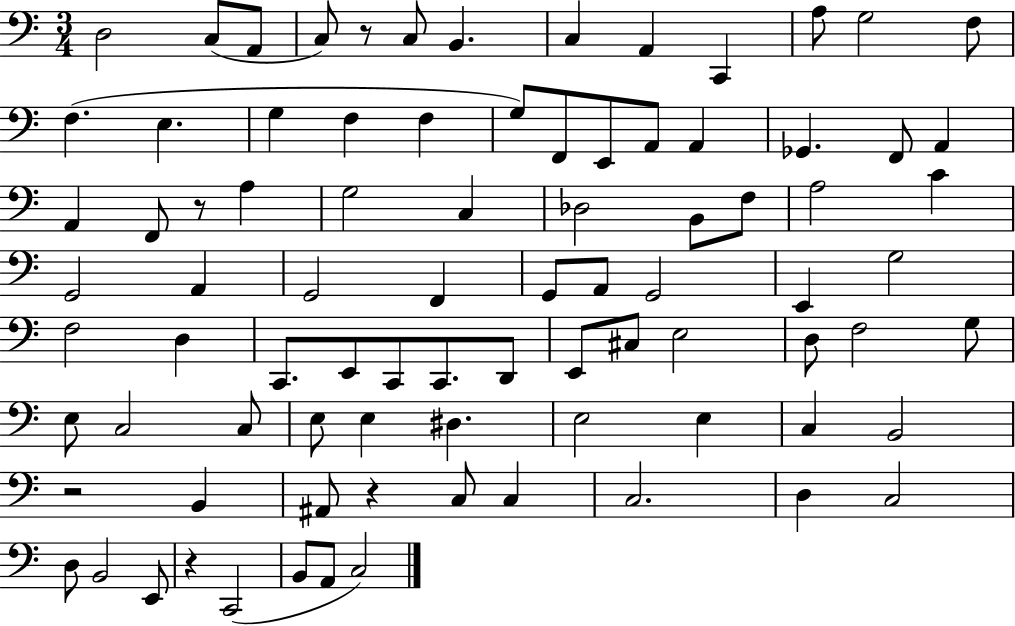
X:1
T:
M:3/4
L:1/8
K:C clef=bass
D,4 (C, A,, | C,) z C, B,,3 | C,2 A,,2 C,,2 | A, G,4 F, |
(F,3 E,3 | G,2 F,2 F,2 | G,) F,, E,, A,, A,,2 | _G,,3 F,, A,,2 |
A,,2 F,, z A,2 | G,4 C,2 | _D,4 B,, F, | A,4 C2 |
G,,4 A,,2 | G,,4 F,,2 | G,, A,, G,,4 | E,,2 G,4 |
F,4 D,2 | C,,3/2 E,, C,, C,,3/2 D,, | E,, ^C, E,4 | D, F,4 G, |
E, C,4 C, | E, E,2 ^D,3 | E,4 E,2 | C,2 B,,4 |
z4 B,,2 | ^A,, z2 C, C,2 | C,6 | D,2 C,4 |
D, B,,4 E,, | z2 (C,,4 | B,, A,, C,4) |]